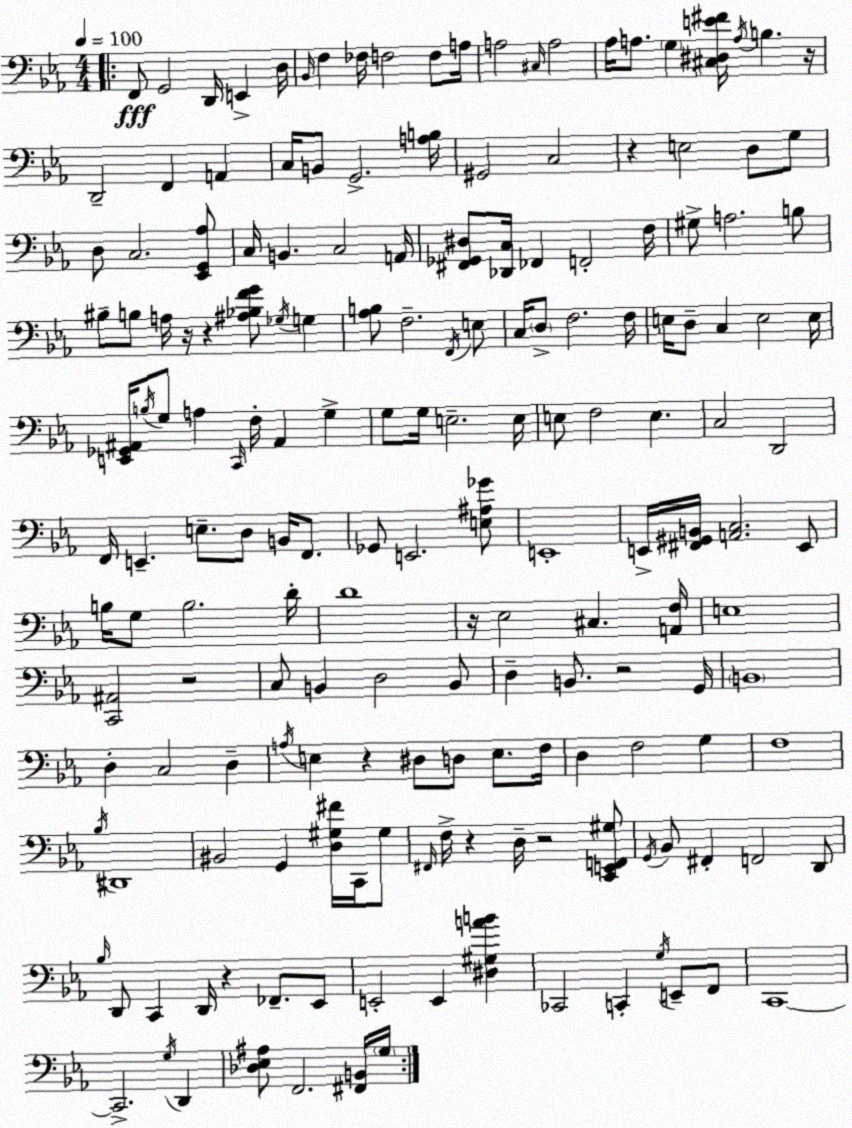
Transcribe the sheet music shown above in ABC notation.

X:1
T:
M:4/4
L:1/8
Q:1/4=100
K:Eb clef=bass
|: !fff!F,, G,,4 D,,/2 !accent!=E,,2 D,/2 | {B,,/2} F,2 _F,/2 =F,4 =F, =A,/2 | =A,4 {^C,/2} =A,4 | A,/2 =A,3/2 G,2 [^C,^D,=E^F]/2 {/=A,/2} =B,3 z/2 |
!tenuto!D,,4 F,,2 =A,,2 | C,/2 =B,, !accent!G,,6 [=A,=B,]/2 | ^G,,4 C,4 | z2 =E,4 D, G, |
D, C,6 [E,,G,,A,] | C,/2 =B,,3 C,4 =A,,/2 | [^F,,_G,,^D,] [_D,,C,]/2 _F,,2 .=F,,4 =F,/2 | !accent!^G, =A,6 =B, |
!tenuto!^B, =B, =A,/2 z/2 z2 [^A,_B,FG] {/_G,/2} =G,2 | [A,=B,] !tenuto!F,6 {/F,,/2} =E, | C,/2 !accent!D, F,6 F,/2 | =E,/2 !tenuto!D, C,2 =E,4 =E,/2 |
[=E,,_G,,^A,,]/2 {/=B,/2} =G, =A,2 {C,,/2} .F,/2 ^A,,2 !accent!=G,2 | G, G,/2 !tenuto!=E,6 =E,/2 | =E, F,4 =E,3 | C,4 D,,4 |
F,,/2 !tenuto!=E,,3 !tenuto!=E,3/2 D, =B,,/2 F,,3/2 | _G,, =E,,6 [=E,^A,_G] | .=E,,8 | !accent!=E,,/2 [^F,,^G,,=B,,]/2 [=A,,C,]6 =E,, |
=B,/2 G, =B,6 .D/2 | D8 | z/2 E,4 ^C,3 [=A,,F,]/2 | =E,8 |
[C,,^A,,]4 z4 | C, =B,,2 D,4 =B,, | !tenuto!D,2 =B,,3/2 z4 G,,/2 | =B,,8 |
.D,2 C,4 !tenuto!D,2 | {/=A,/2} =E,2 z2 ^D, =D, =E,3/2 F,/2 | D,2 F,4 G,2 | F,8 |
{/B,/2} ^D,,8 | ^B,,4 G,,2 [D,^G,^F]/2 C,,/2 ^G, | {^F,,/2} !accent!=F,/2 z2 !tenuto!D,/2 z4 [C,,=E,,=F,,^G,] | {/G,,/2} B,, .^F,,2 =F,,4 D,, |
{B,/2} D,, C,,2 D,,/2 z2 !tenuto!_F,,3/2 E,, | .=E,,4 =E,,2 [^D,^G,=A=B]2 | _C,,4 .=C,,2 {/G,/2} !tenuto!=E,, F,, | C,,8- |
!accent!C,,6 {/G,/2} D,,2 | [_D,E,^A,] F,,6 [^F,,=B,,]/2 G,/2 :|